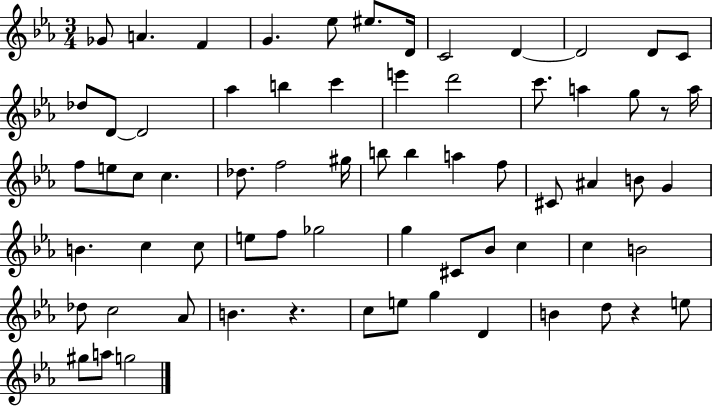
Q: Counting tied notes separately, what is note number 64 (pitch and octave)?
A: A5